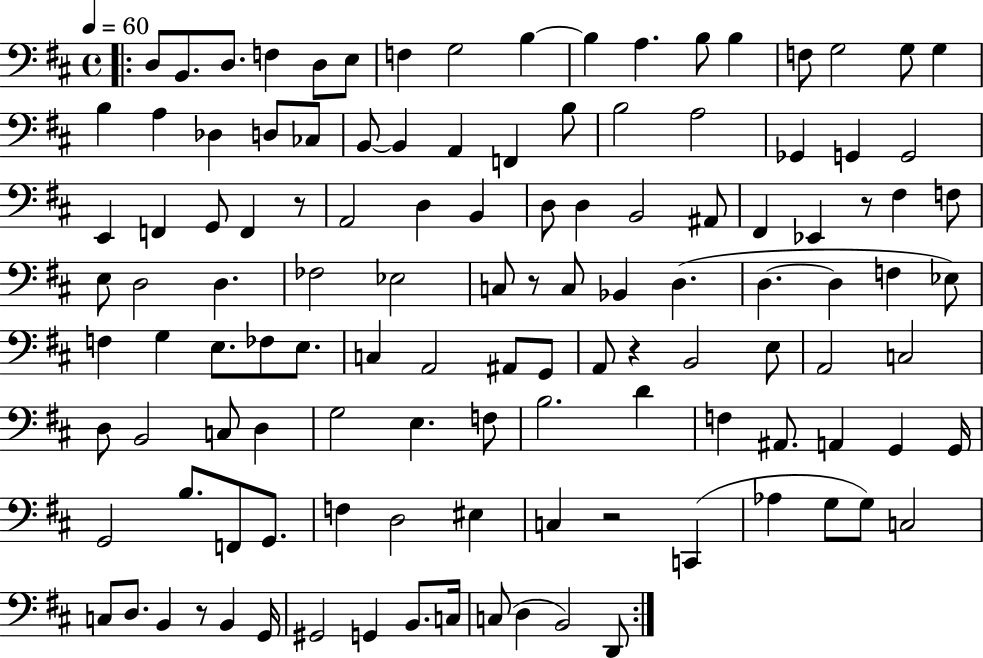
{
  \clef bass
  \time 4/4
  \defaultTimeSignature
  \key d \major
  \tempo 4 = 60
  \repeat volta 2 { \bar ".|:" d8 b,8. d8. f4 d8 e8 | f4 g2 b4~ | b4 a4. b8 b4 | f8 g2 g8 g4 | \break b4 a4 des4 d8 ces8 | b,8~ b,4 a,4 f,4 b8 | b2 a2 | ges,4 g,4 g,2 | \break e,4 f,4 g,8 f,4 r8 | a,2 d4 b,4 | d8 d4 b,2 ais,8 | fis,4 ees,4 r8 fis4 f8 | \break e8 d2 d4. | fes2 ees2 | c8 r8 c8 bes,4 d4.( | d4.~ d4 f4 ees8) | \break f4 g4 e8. fes8 e8. | c4 a,2 ais,8 g,8 | a,8 r4 b,2 e8 | a,2 c2 | \break d8 b,2 c8 d4 | g2 e4. f8 | b2. d'4 | f4 ais,8. a,4 g,4 g,16 | \break g,2 b8. f,8 g,8. | f4 d2 eis4 | c4 r2 c,4( | aes4 g8 g8) c2 | \break c8 d8. b,4 r8 b,4 g,16 | gis,2 g,4 b,8. c16 | c8( d4 b,2) d,8 | }
}